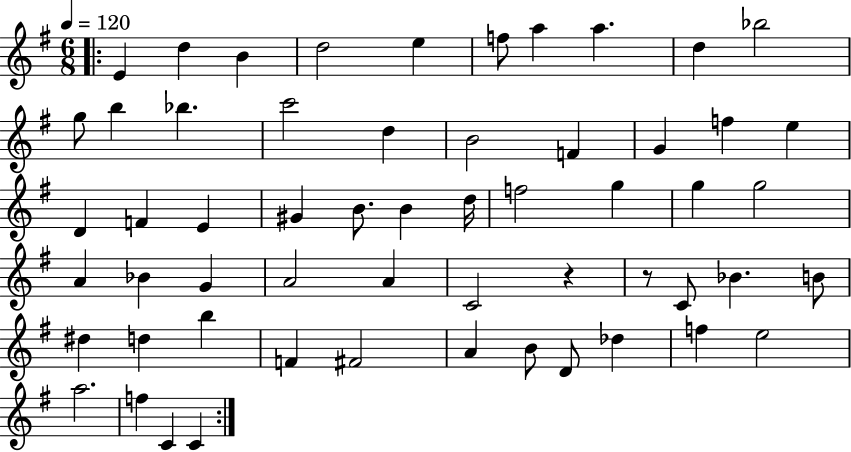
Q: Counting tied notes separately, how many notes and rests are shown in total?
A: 57